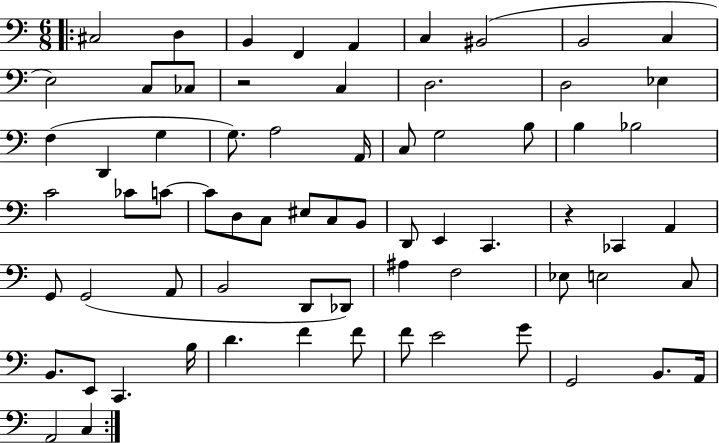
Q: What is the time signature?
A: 6/8